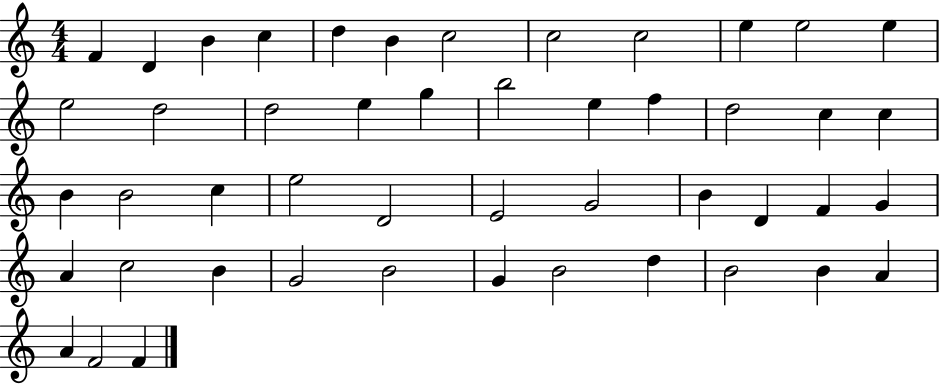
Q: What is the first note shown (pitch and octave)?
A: F4